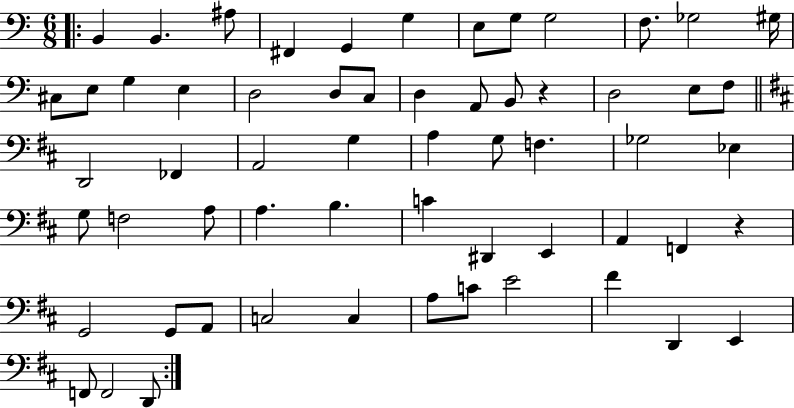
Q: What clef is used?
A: bass